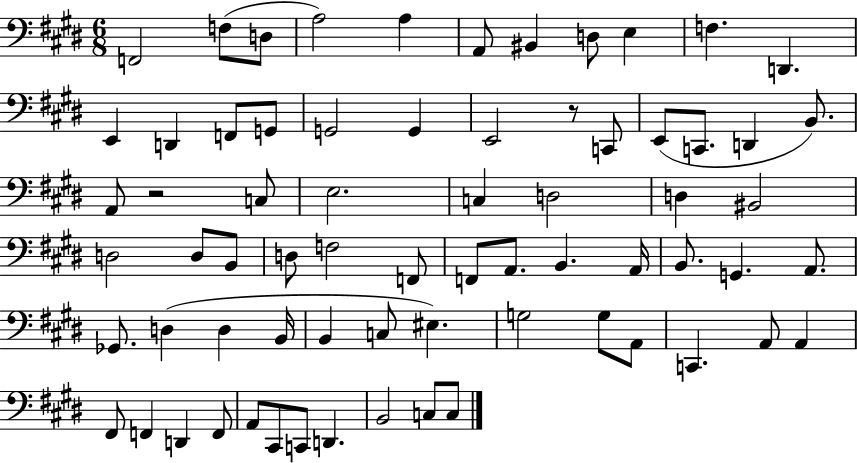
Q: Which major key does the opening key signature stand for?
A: E major